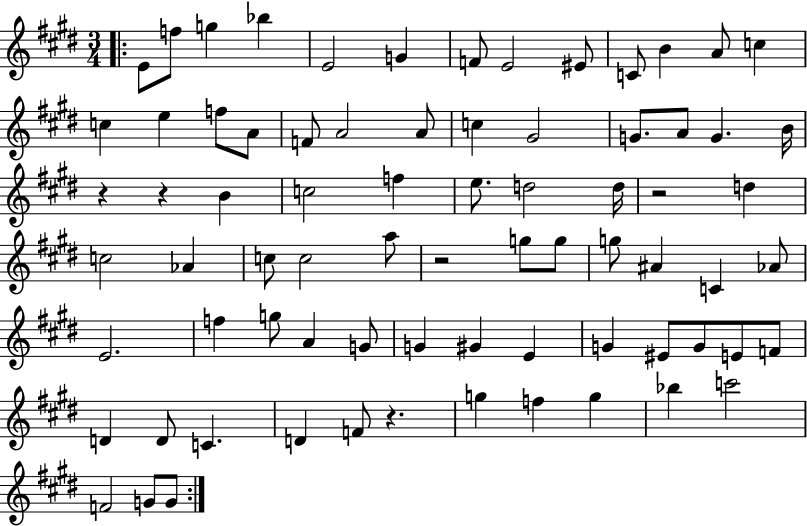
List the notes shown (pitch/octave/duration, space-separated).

E4/e F5/e G5/q Bb5/q E4/h G4/q F4/e E4/h E#4/e C4/e B4/q A4/e C5/q C5/q E5/q F5/e A4/e F4/e A4/h A4/e C5/q G#4/h G4/e. A4/e G4/q. B4/s R/q R/q B4/q C5/h F5/q E5/e. D5/h D5/s R/h D5/q C5/h Ab4/q C5/e C5/h A5/e R/h G5/e G5/e G5/e A#4/q C4/q Ab4/e E4/h. F5/q G5/e A4/q G4/e G4/q G#4/q E4/q G4/q E#4/e G4/e E4/e F4/e D4/q D4/e C4/q. D4/q F4/e R/q. G5/q F5/q G5/q Bb5/q C6/h F4/h G4/e G4/e